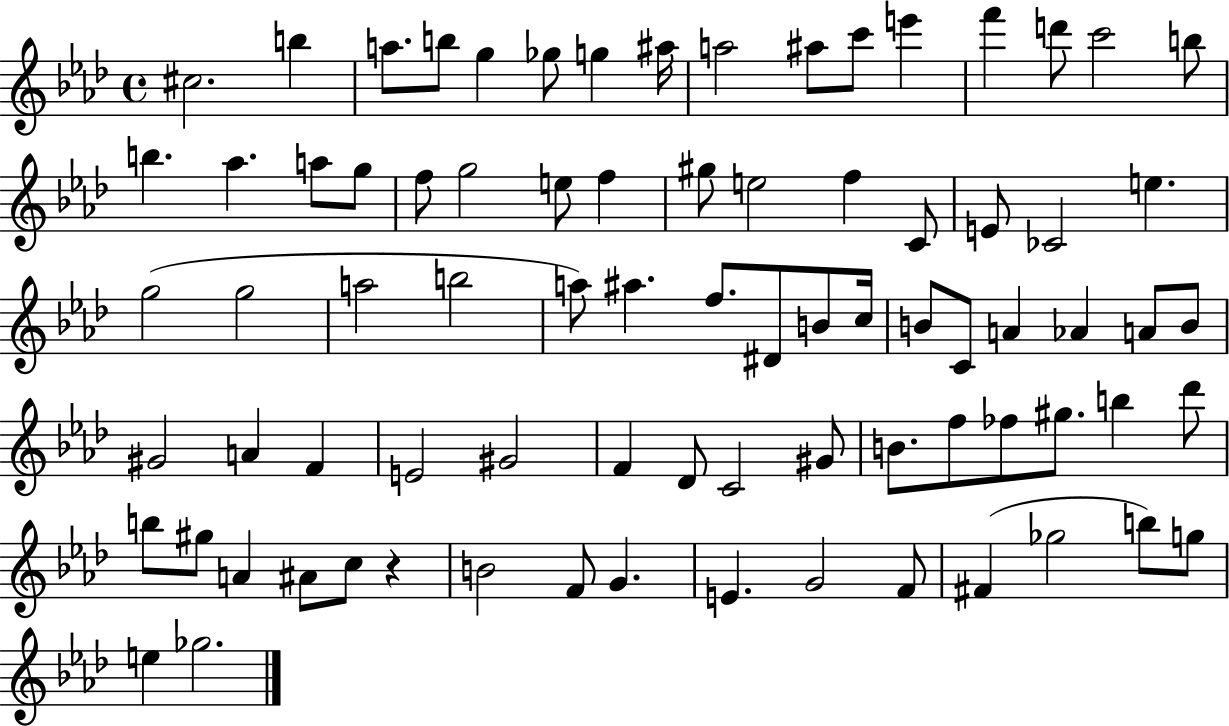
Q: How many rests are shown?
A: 1